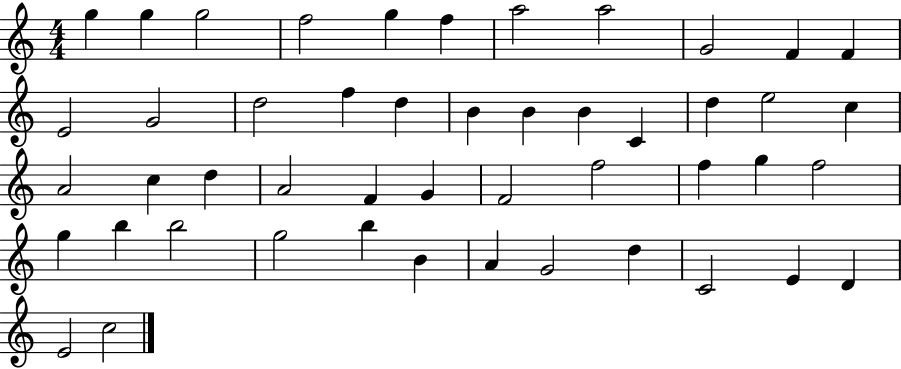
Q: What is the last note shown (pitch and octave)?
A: C5